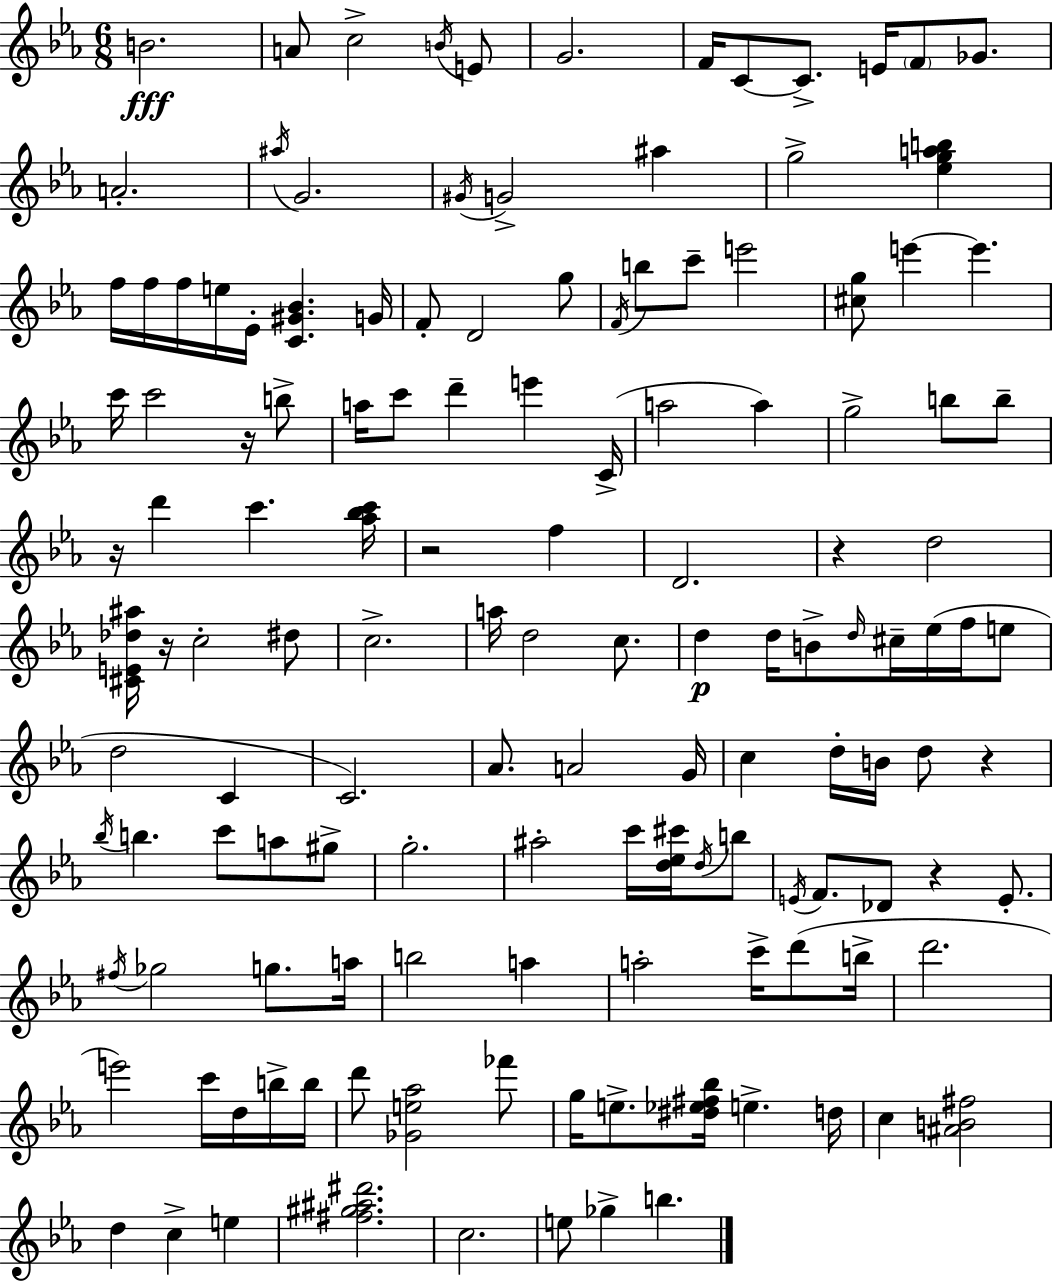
X:1
T:
M:6/8
L:1/8
K:Cm
!fff!=B6 | =A !accent!c4 {/=B/2} =E | G6 | F/2 C- !accent!C3/2 =E/2 F _G3/2 |
.=A6 | {/^a/2} G6 | {/^G/2} !accent!=G4 ^a2 | !accent!g4 [eg=a=b]2 |
f/2 f/2 f/2 =e/2 ._E/2 [C^GB]3 =G/2 | .F D4 g | {/F/2} =b !tenuto!c' =e'4 | [^cg] =e'2- =e'3 |
c'/2 c'4 z/2 !accent!=b | =a/2 c' !tenuto!d'2 =e'2 (!accent!C/2 | =a4 =a2) | !accent!g4 =b !tenuto!=b |
z/2 d'2 c'3 [abc']/2 | z4 f2 | D6 | z2 d4 |
[^C=E_d^a]/2 z/2 .=c4 ^d | !accent!c6 | =a/2 d4 c3/2 | !p!d2 d/2 !accent!=B {d/2} !tenuto!^c/2 (e/2 f/2 =e |
d4 C2 | C6) | A3/2 =A4 G/2 | c2 .d/2 =B/2 d z2 |
{/b/2} =b3 c' =a !accent!^g | .g6 | .^a4 c'/2 [de^c']/2 {/d/2} =b | {/=E/2} F3/2 _D z2 .=E3/2 |
{/^f/2} _g4 =g3/2 =a/2 | =b4 =a2 | .=a4 !accent!c'/2 (d' !accent!=b/2 | d'6 |
=e'4) c'/2 d/2 !accent!=b/2 =b/2 | d' [_G=ea]4 _f' | g/2 !accent!=e3/2 [^d_e^fb]/2 !accent!=e3 =d/2 | c2 [^A=B^f]4 |
d2 !accent!c2 =e2 | [^f^g^a^d']6 | c6 | =e !accent!_g2 =b3 |]